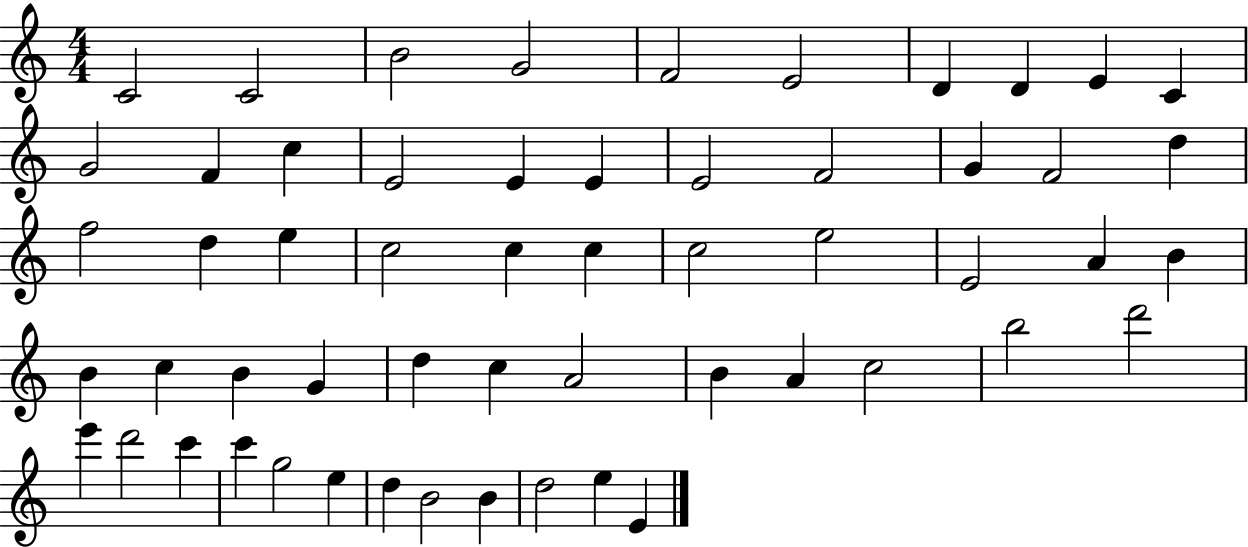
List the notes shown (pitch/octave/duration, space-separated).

C4/h C4/h B4/h G4/h F4/h E4/h D4/q D4/q E4/q C4/q G4/h F4/q C5/q E4/h E4/q E4/q E4/h F4/h G4/q F4/h D5/q F5/h D5/q E5/q C5/h C5/q C5/q C5/h E5/h E4/h A4/q B4/q B4/q C5/q B4/q G4/q D5/q C5/q A4/h B4/q A4/q C5/h B5/h D6/h E6/q D6/h C6/q C6/q G5/h E5/q D5/q B4/h B4/q D5/h E5/q E4/q